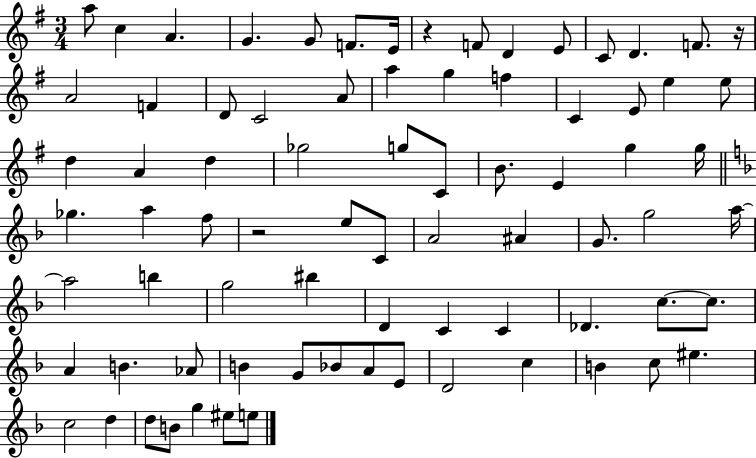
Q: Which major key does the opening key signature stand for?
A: G major